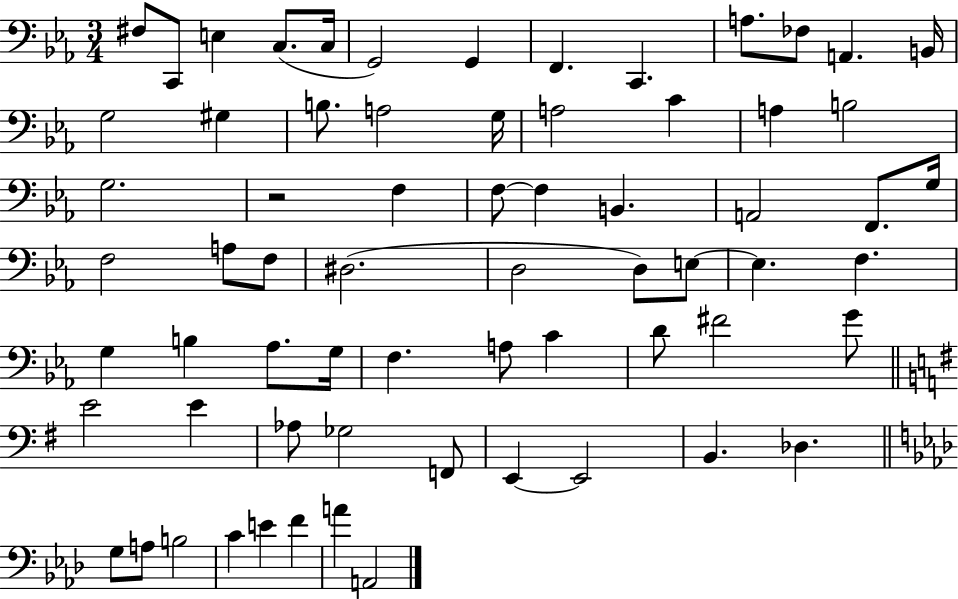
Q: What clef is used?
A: bass